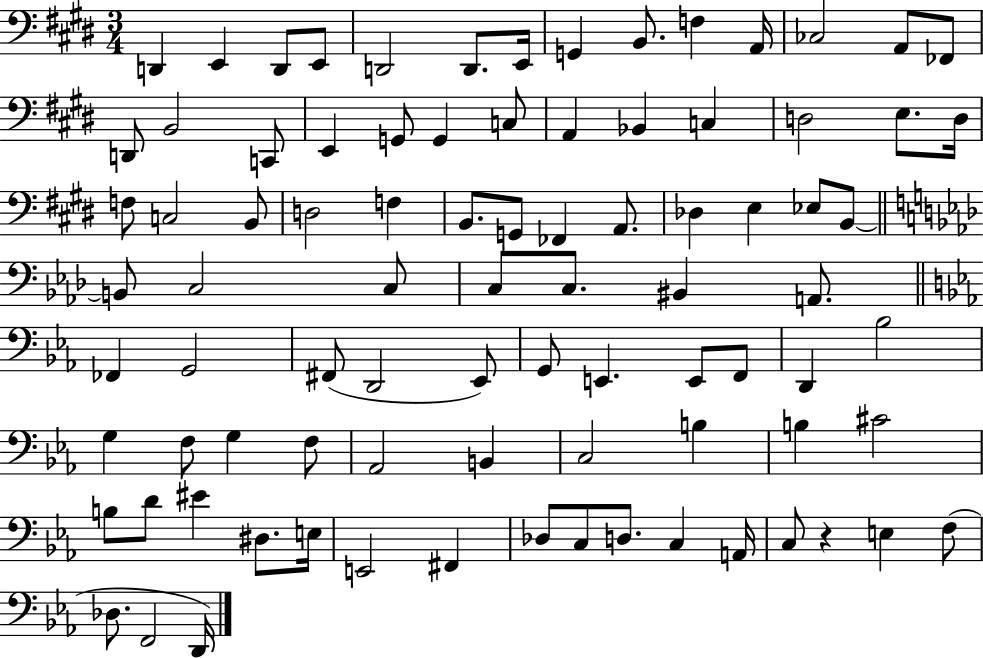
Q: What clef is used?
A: bass